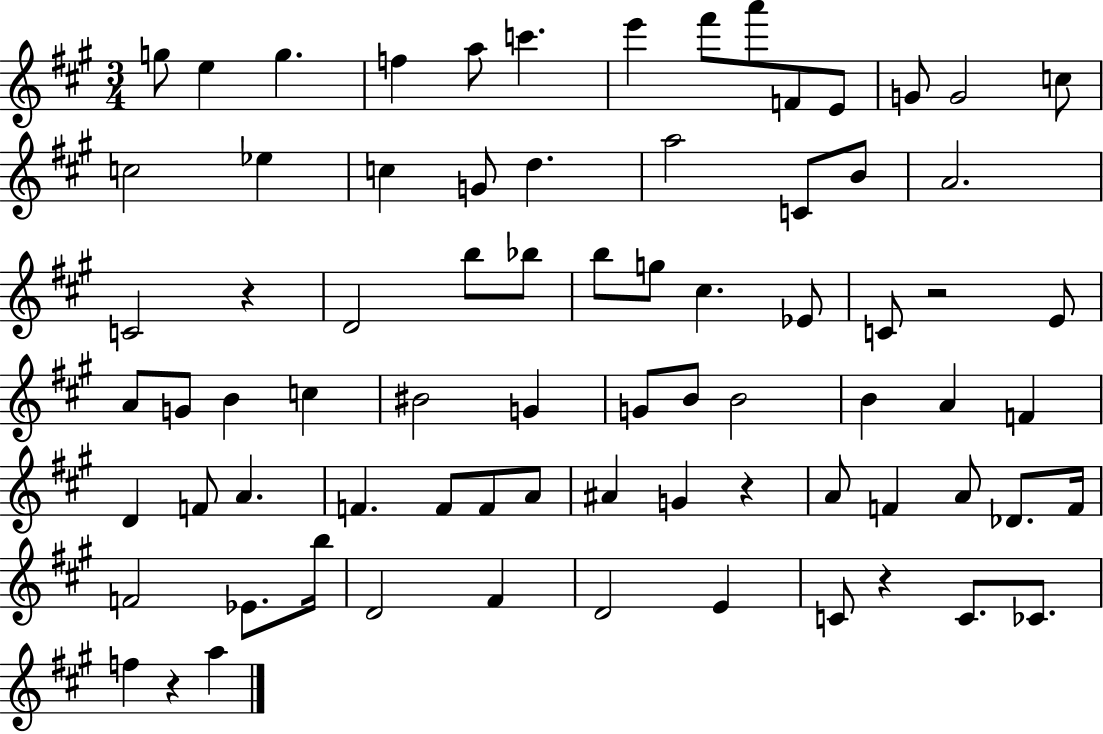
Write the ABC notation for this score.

X:1
T:
M:3/4
L:1/8
K:A
=g e2 =g3 | =f2 a =c'3 | e'2 f' a' =F E | =G =G4 =c |
=c4 _e2 | =c2 =G d3 | a4 =C B | A6 |
=C4 z2 | D4 b _b | b =g c3 _E | =C z4 E |
A =G B2 =c2 | ^B4 =G2 | =G B B4 | B2 A2 =F2 |
D2 =F A3 | =F3 =F =F A | ^A2 =G2 z2 | A =F2 A _D3/2 =F/2 |
=F4 _E3/2 b/2 | D4 F2 | D4 E2 | =C z2 =C3/2 _C3/2 |
=f2 z2 a2 |]